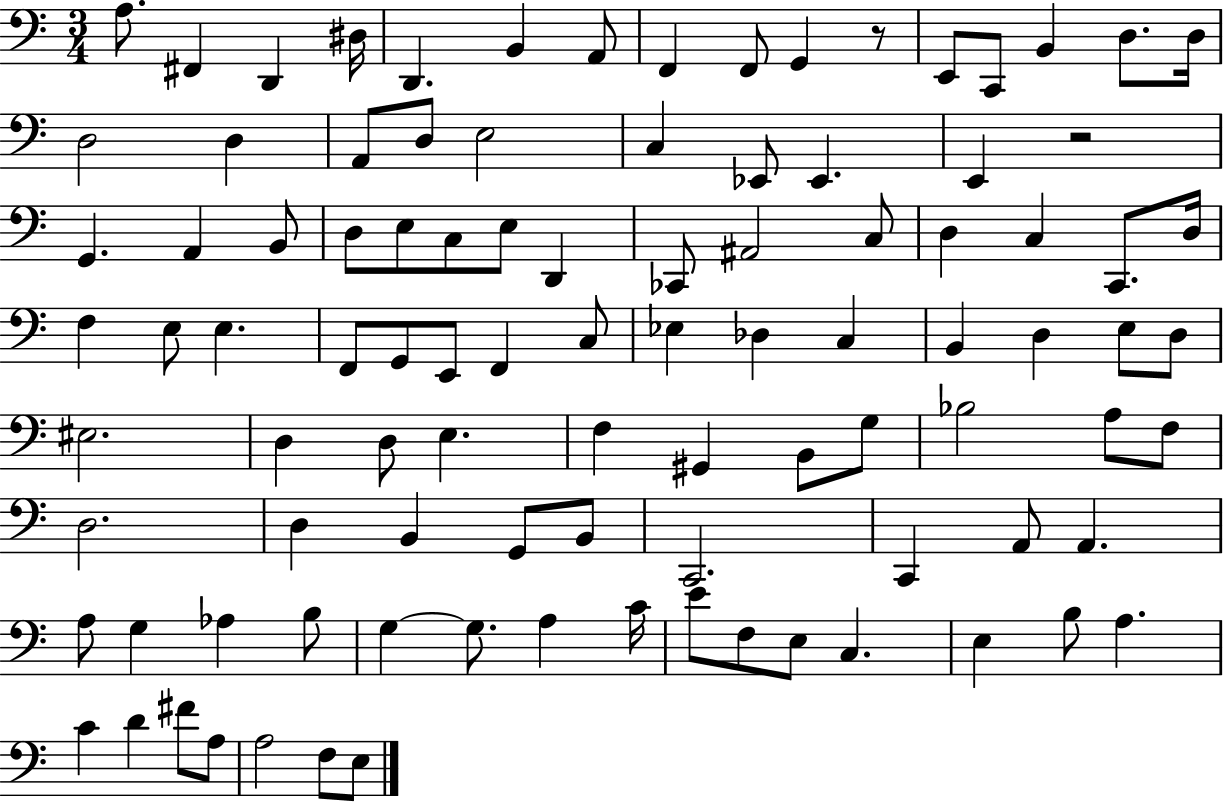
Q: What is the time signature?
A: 3/4